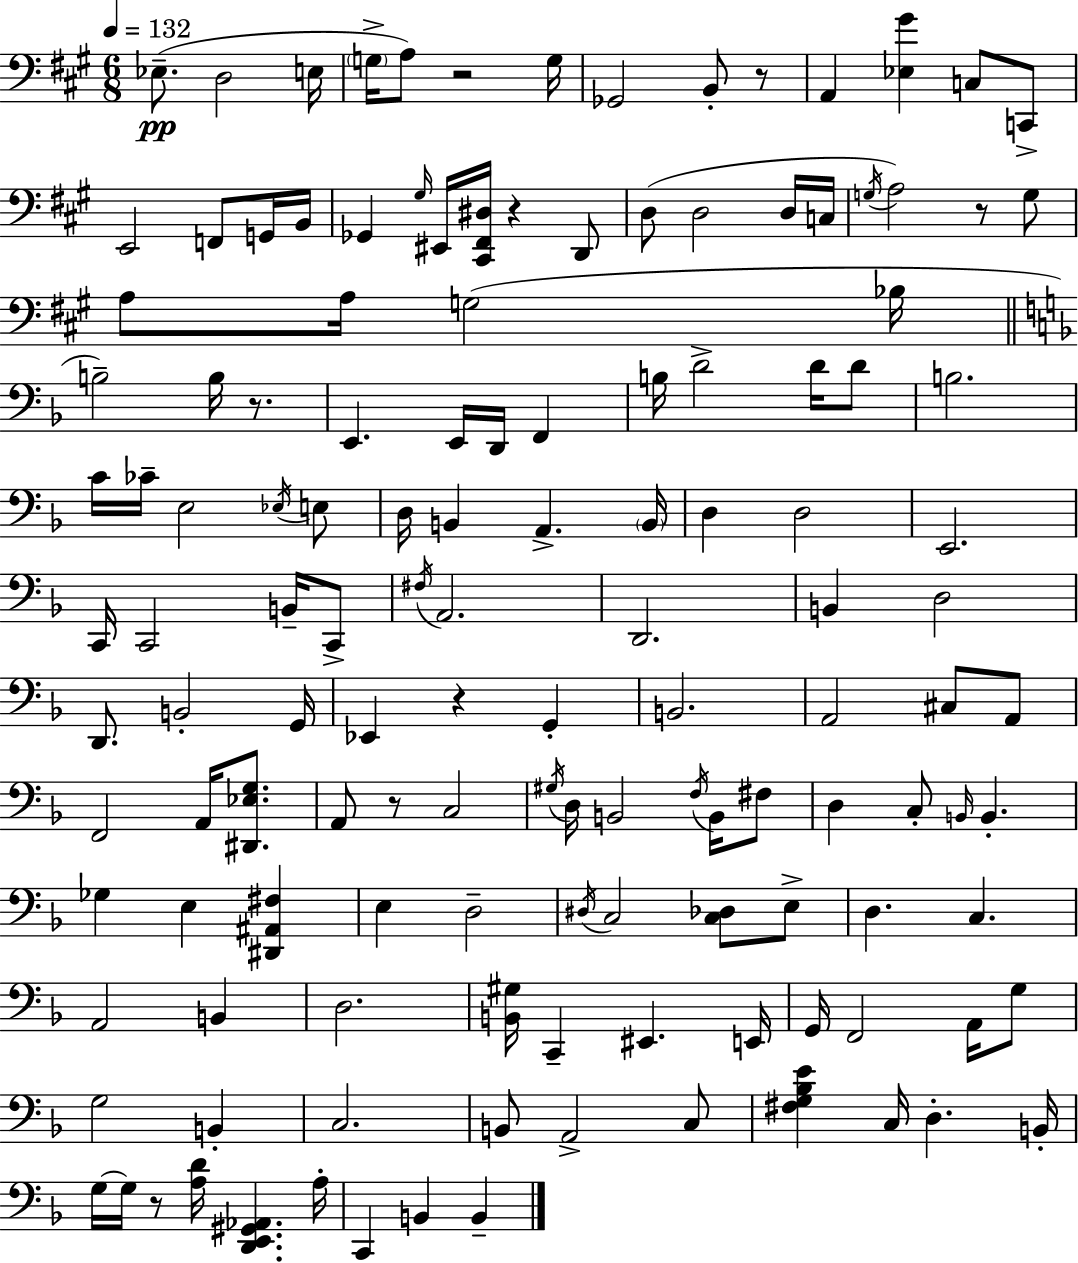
{
  \clef bass
  \numericTimeSignature
  \time 6/8
  \key a \major
  \tempo 4 = 132
  ees8.--(\pp d2 e16 | \parenthesize g16-> a8) r2 g16 | ges,2 b,8-. r8 | a,4 <ees gis'>4 c8 c,8-> | \break e,2 f,8 g,16 b,16 | ges,4 \grace { gis16 } eis,16 <cis, fis, dis>16 r4 d,8 | d8( d2 d16 c16 | \acciaccatura { g16 } a2) r8 g8 | \break a8 a16 g2( bes16 | \bar "||" \break \key d \minor b2--) b16 r8. | e,4. e,16 d,16 f,4 | b16 d'2-> d'16 d'8 | b2. | \break c'16 ces'16-- e2 \acciaccatura { ees16 } e8 | d16 b,4 a,4.-> \parenthesize b,16 | d4 d2 | e,2. | \break c,16 c,2 b,16-- c,8-> | \acciaccatura { fis16 } a,2. | d,2. | b,4 d2 | \break d,8. b,2-. g,16 | ees,4 r4 g,4-. | b,2. | a,2 cis8 a,8 | \break f,2 a,16 <dis, ees g>8. | a,8 r8 c2 | \acciaccatura { gis16 } d16 b,2 \acciaccatura { f16 } b,16 fis8 | d4 c8-. \grace { b,16 } b,4.-. | \break ges4 e4 <dis, ais, fis>4 | e4 d2-- | \acciaccatura { dis16 } c2 <c des>8 e8-> | d4. c4. | \break a,2 b,4 | d2. | <b, gis>16 c,4-- eis,4. e,16 | g,16 f,2 a,16 g8 | \break g2 b,4-. | c2. | b,8 a,2-> c8 | <fis g bes e'>4 c16 d4.-. b,16-. | \break g16~ g16 r8 <a d'>16 <d, e, gis, aes,>4. a16-. | c,4 b,4 b,4-- | \bar "|."
}